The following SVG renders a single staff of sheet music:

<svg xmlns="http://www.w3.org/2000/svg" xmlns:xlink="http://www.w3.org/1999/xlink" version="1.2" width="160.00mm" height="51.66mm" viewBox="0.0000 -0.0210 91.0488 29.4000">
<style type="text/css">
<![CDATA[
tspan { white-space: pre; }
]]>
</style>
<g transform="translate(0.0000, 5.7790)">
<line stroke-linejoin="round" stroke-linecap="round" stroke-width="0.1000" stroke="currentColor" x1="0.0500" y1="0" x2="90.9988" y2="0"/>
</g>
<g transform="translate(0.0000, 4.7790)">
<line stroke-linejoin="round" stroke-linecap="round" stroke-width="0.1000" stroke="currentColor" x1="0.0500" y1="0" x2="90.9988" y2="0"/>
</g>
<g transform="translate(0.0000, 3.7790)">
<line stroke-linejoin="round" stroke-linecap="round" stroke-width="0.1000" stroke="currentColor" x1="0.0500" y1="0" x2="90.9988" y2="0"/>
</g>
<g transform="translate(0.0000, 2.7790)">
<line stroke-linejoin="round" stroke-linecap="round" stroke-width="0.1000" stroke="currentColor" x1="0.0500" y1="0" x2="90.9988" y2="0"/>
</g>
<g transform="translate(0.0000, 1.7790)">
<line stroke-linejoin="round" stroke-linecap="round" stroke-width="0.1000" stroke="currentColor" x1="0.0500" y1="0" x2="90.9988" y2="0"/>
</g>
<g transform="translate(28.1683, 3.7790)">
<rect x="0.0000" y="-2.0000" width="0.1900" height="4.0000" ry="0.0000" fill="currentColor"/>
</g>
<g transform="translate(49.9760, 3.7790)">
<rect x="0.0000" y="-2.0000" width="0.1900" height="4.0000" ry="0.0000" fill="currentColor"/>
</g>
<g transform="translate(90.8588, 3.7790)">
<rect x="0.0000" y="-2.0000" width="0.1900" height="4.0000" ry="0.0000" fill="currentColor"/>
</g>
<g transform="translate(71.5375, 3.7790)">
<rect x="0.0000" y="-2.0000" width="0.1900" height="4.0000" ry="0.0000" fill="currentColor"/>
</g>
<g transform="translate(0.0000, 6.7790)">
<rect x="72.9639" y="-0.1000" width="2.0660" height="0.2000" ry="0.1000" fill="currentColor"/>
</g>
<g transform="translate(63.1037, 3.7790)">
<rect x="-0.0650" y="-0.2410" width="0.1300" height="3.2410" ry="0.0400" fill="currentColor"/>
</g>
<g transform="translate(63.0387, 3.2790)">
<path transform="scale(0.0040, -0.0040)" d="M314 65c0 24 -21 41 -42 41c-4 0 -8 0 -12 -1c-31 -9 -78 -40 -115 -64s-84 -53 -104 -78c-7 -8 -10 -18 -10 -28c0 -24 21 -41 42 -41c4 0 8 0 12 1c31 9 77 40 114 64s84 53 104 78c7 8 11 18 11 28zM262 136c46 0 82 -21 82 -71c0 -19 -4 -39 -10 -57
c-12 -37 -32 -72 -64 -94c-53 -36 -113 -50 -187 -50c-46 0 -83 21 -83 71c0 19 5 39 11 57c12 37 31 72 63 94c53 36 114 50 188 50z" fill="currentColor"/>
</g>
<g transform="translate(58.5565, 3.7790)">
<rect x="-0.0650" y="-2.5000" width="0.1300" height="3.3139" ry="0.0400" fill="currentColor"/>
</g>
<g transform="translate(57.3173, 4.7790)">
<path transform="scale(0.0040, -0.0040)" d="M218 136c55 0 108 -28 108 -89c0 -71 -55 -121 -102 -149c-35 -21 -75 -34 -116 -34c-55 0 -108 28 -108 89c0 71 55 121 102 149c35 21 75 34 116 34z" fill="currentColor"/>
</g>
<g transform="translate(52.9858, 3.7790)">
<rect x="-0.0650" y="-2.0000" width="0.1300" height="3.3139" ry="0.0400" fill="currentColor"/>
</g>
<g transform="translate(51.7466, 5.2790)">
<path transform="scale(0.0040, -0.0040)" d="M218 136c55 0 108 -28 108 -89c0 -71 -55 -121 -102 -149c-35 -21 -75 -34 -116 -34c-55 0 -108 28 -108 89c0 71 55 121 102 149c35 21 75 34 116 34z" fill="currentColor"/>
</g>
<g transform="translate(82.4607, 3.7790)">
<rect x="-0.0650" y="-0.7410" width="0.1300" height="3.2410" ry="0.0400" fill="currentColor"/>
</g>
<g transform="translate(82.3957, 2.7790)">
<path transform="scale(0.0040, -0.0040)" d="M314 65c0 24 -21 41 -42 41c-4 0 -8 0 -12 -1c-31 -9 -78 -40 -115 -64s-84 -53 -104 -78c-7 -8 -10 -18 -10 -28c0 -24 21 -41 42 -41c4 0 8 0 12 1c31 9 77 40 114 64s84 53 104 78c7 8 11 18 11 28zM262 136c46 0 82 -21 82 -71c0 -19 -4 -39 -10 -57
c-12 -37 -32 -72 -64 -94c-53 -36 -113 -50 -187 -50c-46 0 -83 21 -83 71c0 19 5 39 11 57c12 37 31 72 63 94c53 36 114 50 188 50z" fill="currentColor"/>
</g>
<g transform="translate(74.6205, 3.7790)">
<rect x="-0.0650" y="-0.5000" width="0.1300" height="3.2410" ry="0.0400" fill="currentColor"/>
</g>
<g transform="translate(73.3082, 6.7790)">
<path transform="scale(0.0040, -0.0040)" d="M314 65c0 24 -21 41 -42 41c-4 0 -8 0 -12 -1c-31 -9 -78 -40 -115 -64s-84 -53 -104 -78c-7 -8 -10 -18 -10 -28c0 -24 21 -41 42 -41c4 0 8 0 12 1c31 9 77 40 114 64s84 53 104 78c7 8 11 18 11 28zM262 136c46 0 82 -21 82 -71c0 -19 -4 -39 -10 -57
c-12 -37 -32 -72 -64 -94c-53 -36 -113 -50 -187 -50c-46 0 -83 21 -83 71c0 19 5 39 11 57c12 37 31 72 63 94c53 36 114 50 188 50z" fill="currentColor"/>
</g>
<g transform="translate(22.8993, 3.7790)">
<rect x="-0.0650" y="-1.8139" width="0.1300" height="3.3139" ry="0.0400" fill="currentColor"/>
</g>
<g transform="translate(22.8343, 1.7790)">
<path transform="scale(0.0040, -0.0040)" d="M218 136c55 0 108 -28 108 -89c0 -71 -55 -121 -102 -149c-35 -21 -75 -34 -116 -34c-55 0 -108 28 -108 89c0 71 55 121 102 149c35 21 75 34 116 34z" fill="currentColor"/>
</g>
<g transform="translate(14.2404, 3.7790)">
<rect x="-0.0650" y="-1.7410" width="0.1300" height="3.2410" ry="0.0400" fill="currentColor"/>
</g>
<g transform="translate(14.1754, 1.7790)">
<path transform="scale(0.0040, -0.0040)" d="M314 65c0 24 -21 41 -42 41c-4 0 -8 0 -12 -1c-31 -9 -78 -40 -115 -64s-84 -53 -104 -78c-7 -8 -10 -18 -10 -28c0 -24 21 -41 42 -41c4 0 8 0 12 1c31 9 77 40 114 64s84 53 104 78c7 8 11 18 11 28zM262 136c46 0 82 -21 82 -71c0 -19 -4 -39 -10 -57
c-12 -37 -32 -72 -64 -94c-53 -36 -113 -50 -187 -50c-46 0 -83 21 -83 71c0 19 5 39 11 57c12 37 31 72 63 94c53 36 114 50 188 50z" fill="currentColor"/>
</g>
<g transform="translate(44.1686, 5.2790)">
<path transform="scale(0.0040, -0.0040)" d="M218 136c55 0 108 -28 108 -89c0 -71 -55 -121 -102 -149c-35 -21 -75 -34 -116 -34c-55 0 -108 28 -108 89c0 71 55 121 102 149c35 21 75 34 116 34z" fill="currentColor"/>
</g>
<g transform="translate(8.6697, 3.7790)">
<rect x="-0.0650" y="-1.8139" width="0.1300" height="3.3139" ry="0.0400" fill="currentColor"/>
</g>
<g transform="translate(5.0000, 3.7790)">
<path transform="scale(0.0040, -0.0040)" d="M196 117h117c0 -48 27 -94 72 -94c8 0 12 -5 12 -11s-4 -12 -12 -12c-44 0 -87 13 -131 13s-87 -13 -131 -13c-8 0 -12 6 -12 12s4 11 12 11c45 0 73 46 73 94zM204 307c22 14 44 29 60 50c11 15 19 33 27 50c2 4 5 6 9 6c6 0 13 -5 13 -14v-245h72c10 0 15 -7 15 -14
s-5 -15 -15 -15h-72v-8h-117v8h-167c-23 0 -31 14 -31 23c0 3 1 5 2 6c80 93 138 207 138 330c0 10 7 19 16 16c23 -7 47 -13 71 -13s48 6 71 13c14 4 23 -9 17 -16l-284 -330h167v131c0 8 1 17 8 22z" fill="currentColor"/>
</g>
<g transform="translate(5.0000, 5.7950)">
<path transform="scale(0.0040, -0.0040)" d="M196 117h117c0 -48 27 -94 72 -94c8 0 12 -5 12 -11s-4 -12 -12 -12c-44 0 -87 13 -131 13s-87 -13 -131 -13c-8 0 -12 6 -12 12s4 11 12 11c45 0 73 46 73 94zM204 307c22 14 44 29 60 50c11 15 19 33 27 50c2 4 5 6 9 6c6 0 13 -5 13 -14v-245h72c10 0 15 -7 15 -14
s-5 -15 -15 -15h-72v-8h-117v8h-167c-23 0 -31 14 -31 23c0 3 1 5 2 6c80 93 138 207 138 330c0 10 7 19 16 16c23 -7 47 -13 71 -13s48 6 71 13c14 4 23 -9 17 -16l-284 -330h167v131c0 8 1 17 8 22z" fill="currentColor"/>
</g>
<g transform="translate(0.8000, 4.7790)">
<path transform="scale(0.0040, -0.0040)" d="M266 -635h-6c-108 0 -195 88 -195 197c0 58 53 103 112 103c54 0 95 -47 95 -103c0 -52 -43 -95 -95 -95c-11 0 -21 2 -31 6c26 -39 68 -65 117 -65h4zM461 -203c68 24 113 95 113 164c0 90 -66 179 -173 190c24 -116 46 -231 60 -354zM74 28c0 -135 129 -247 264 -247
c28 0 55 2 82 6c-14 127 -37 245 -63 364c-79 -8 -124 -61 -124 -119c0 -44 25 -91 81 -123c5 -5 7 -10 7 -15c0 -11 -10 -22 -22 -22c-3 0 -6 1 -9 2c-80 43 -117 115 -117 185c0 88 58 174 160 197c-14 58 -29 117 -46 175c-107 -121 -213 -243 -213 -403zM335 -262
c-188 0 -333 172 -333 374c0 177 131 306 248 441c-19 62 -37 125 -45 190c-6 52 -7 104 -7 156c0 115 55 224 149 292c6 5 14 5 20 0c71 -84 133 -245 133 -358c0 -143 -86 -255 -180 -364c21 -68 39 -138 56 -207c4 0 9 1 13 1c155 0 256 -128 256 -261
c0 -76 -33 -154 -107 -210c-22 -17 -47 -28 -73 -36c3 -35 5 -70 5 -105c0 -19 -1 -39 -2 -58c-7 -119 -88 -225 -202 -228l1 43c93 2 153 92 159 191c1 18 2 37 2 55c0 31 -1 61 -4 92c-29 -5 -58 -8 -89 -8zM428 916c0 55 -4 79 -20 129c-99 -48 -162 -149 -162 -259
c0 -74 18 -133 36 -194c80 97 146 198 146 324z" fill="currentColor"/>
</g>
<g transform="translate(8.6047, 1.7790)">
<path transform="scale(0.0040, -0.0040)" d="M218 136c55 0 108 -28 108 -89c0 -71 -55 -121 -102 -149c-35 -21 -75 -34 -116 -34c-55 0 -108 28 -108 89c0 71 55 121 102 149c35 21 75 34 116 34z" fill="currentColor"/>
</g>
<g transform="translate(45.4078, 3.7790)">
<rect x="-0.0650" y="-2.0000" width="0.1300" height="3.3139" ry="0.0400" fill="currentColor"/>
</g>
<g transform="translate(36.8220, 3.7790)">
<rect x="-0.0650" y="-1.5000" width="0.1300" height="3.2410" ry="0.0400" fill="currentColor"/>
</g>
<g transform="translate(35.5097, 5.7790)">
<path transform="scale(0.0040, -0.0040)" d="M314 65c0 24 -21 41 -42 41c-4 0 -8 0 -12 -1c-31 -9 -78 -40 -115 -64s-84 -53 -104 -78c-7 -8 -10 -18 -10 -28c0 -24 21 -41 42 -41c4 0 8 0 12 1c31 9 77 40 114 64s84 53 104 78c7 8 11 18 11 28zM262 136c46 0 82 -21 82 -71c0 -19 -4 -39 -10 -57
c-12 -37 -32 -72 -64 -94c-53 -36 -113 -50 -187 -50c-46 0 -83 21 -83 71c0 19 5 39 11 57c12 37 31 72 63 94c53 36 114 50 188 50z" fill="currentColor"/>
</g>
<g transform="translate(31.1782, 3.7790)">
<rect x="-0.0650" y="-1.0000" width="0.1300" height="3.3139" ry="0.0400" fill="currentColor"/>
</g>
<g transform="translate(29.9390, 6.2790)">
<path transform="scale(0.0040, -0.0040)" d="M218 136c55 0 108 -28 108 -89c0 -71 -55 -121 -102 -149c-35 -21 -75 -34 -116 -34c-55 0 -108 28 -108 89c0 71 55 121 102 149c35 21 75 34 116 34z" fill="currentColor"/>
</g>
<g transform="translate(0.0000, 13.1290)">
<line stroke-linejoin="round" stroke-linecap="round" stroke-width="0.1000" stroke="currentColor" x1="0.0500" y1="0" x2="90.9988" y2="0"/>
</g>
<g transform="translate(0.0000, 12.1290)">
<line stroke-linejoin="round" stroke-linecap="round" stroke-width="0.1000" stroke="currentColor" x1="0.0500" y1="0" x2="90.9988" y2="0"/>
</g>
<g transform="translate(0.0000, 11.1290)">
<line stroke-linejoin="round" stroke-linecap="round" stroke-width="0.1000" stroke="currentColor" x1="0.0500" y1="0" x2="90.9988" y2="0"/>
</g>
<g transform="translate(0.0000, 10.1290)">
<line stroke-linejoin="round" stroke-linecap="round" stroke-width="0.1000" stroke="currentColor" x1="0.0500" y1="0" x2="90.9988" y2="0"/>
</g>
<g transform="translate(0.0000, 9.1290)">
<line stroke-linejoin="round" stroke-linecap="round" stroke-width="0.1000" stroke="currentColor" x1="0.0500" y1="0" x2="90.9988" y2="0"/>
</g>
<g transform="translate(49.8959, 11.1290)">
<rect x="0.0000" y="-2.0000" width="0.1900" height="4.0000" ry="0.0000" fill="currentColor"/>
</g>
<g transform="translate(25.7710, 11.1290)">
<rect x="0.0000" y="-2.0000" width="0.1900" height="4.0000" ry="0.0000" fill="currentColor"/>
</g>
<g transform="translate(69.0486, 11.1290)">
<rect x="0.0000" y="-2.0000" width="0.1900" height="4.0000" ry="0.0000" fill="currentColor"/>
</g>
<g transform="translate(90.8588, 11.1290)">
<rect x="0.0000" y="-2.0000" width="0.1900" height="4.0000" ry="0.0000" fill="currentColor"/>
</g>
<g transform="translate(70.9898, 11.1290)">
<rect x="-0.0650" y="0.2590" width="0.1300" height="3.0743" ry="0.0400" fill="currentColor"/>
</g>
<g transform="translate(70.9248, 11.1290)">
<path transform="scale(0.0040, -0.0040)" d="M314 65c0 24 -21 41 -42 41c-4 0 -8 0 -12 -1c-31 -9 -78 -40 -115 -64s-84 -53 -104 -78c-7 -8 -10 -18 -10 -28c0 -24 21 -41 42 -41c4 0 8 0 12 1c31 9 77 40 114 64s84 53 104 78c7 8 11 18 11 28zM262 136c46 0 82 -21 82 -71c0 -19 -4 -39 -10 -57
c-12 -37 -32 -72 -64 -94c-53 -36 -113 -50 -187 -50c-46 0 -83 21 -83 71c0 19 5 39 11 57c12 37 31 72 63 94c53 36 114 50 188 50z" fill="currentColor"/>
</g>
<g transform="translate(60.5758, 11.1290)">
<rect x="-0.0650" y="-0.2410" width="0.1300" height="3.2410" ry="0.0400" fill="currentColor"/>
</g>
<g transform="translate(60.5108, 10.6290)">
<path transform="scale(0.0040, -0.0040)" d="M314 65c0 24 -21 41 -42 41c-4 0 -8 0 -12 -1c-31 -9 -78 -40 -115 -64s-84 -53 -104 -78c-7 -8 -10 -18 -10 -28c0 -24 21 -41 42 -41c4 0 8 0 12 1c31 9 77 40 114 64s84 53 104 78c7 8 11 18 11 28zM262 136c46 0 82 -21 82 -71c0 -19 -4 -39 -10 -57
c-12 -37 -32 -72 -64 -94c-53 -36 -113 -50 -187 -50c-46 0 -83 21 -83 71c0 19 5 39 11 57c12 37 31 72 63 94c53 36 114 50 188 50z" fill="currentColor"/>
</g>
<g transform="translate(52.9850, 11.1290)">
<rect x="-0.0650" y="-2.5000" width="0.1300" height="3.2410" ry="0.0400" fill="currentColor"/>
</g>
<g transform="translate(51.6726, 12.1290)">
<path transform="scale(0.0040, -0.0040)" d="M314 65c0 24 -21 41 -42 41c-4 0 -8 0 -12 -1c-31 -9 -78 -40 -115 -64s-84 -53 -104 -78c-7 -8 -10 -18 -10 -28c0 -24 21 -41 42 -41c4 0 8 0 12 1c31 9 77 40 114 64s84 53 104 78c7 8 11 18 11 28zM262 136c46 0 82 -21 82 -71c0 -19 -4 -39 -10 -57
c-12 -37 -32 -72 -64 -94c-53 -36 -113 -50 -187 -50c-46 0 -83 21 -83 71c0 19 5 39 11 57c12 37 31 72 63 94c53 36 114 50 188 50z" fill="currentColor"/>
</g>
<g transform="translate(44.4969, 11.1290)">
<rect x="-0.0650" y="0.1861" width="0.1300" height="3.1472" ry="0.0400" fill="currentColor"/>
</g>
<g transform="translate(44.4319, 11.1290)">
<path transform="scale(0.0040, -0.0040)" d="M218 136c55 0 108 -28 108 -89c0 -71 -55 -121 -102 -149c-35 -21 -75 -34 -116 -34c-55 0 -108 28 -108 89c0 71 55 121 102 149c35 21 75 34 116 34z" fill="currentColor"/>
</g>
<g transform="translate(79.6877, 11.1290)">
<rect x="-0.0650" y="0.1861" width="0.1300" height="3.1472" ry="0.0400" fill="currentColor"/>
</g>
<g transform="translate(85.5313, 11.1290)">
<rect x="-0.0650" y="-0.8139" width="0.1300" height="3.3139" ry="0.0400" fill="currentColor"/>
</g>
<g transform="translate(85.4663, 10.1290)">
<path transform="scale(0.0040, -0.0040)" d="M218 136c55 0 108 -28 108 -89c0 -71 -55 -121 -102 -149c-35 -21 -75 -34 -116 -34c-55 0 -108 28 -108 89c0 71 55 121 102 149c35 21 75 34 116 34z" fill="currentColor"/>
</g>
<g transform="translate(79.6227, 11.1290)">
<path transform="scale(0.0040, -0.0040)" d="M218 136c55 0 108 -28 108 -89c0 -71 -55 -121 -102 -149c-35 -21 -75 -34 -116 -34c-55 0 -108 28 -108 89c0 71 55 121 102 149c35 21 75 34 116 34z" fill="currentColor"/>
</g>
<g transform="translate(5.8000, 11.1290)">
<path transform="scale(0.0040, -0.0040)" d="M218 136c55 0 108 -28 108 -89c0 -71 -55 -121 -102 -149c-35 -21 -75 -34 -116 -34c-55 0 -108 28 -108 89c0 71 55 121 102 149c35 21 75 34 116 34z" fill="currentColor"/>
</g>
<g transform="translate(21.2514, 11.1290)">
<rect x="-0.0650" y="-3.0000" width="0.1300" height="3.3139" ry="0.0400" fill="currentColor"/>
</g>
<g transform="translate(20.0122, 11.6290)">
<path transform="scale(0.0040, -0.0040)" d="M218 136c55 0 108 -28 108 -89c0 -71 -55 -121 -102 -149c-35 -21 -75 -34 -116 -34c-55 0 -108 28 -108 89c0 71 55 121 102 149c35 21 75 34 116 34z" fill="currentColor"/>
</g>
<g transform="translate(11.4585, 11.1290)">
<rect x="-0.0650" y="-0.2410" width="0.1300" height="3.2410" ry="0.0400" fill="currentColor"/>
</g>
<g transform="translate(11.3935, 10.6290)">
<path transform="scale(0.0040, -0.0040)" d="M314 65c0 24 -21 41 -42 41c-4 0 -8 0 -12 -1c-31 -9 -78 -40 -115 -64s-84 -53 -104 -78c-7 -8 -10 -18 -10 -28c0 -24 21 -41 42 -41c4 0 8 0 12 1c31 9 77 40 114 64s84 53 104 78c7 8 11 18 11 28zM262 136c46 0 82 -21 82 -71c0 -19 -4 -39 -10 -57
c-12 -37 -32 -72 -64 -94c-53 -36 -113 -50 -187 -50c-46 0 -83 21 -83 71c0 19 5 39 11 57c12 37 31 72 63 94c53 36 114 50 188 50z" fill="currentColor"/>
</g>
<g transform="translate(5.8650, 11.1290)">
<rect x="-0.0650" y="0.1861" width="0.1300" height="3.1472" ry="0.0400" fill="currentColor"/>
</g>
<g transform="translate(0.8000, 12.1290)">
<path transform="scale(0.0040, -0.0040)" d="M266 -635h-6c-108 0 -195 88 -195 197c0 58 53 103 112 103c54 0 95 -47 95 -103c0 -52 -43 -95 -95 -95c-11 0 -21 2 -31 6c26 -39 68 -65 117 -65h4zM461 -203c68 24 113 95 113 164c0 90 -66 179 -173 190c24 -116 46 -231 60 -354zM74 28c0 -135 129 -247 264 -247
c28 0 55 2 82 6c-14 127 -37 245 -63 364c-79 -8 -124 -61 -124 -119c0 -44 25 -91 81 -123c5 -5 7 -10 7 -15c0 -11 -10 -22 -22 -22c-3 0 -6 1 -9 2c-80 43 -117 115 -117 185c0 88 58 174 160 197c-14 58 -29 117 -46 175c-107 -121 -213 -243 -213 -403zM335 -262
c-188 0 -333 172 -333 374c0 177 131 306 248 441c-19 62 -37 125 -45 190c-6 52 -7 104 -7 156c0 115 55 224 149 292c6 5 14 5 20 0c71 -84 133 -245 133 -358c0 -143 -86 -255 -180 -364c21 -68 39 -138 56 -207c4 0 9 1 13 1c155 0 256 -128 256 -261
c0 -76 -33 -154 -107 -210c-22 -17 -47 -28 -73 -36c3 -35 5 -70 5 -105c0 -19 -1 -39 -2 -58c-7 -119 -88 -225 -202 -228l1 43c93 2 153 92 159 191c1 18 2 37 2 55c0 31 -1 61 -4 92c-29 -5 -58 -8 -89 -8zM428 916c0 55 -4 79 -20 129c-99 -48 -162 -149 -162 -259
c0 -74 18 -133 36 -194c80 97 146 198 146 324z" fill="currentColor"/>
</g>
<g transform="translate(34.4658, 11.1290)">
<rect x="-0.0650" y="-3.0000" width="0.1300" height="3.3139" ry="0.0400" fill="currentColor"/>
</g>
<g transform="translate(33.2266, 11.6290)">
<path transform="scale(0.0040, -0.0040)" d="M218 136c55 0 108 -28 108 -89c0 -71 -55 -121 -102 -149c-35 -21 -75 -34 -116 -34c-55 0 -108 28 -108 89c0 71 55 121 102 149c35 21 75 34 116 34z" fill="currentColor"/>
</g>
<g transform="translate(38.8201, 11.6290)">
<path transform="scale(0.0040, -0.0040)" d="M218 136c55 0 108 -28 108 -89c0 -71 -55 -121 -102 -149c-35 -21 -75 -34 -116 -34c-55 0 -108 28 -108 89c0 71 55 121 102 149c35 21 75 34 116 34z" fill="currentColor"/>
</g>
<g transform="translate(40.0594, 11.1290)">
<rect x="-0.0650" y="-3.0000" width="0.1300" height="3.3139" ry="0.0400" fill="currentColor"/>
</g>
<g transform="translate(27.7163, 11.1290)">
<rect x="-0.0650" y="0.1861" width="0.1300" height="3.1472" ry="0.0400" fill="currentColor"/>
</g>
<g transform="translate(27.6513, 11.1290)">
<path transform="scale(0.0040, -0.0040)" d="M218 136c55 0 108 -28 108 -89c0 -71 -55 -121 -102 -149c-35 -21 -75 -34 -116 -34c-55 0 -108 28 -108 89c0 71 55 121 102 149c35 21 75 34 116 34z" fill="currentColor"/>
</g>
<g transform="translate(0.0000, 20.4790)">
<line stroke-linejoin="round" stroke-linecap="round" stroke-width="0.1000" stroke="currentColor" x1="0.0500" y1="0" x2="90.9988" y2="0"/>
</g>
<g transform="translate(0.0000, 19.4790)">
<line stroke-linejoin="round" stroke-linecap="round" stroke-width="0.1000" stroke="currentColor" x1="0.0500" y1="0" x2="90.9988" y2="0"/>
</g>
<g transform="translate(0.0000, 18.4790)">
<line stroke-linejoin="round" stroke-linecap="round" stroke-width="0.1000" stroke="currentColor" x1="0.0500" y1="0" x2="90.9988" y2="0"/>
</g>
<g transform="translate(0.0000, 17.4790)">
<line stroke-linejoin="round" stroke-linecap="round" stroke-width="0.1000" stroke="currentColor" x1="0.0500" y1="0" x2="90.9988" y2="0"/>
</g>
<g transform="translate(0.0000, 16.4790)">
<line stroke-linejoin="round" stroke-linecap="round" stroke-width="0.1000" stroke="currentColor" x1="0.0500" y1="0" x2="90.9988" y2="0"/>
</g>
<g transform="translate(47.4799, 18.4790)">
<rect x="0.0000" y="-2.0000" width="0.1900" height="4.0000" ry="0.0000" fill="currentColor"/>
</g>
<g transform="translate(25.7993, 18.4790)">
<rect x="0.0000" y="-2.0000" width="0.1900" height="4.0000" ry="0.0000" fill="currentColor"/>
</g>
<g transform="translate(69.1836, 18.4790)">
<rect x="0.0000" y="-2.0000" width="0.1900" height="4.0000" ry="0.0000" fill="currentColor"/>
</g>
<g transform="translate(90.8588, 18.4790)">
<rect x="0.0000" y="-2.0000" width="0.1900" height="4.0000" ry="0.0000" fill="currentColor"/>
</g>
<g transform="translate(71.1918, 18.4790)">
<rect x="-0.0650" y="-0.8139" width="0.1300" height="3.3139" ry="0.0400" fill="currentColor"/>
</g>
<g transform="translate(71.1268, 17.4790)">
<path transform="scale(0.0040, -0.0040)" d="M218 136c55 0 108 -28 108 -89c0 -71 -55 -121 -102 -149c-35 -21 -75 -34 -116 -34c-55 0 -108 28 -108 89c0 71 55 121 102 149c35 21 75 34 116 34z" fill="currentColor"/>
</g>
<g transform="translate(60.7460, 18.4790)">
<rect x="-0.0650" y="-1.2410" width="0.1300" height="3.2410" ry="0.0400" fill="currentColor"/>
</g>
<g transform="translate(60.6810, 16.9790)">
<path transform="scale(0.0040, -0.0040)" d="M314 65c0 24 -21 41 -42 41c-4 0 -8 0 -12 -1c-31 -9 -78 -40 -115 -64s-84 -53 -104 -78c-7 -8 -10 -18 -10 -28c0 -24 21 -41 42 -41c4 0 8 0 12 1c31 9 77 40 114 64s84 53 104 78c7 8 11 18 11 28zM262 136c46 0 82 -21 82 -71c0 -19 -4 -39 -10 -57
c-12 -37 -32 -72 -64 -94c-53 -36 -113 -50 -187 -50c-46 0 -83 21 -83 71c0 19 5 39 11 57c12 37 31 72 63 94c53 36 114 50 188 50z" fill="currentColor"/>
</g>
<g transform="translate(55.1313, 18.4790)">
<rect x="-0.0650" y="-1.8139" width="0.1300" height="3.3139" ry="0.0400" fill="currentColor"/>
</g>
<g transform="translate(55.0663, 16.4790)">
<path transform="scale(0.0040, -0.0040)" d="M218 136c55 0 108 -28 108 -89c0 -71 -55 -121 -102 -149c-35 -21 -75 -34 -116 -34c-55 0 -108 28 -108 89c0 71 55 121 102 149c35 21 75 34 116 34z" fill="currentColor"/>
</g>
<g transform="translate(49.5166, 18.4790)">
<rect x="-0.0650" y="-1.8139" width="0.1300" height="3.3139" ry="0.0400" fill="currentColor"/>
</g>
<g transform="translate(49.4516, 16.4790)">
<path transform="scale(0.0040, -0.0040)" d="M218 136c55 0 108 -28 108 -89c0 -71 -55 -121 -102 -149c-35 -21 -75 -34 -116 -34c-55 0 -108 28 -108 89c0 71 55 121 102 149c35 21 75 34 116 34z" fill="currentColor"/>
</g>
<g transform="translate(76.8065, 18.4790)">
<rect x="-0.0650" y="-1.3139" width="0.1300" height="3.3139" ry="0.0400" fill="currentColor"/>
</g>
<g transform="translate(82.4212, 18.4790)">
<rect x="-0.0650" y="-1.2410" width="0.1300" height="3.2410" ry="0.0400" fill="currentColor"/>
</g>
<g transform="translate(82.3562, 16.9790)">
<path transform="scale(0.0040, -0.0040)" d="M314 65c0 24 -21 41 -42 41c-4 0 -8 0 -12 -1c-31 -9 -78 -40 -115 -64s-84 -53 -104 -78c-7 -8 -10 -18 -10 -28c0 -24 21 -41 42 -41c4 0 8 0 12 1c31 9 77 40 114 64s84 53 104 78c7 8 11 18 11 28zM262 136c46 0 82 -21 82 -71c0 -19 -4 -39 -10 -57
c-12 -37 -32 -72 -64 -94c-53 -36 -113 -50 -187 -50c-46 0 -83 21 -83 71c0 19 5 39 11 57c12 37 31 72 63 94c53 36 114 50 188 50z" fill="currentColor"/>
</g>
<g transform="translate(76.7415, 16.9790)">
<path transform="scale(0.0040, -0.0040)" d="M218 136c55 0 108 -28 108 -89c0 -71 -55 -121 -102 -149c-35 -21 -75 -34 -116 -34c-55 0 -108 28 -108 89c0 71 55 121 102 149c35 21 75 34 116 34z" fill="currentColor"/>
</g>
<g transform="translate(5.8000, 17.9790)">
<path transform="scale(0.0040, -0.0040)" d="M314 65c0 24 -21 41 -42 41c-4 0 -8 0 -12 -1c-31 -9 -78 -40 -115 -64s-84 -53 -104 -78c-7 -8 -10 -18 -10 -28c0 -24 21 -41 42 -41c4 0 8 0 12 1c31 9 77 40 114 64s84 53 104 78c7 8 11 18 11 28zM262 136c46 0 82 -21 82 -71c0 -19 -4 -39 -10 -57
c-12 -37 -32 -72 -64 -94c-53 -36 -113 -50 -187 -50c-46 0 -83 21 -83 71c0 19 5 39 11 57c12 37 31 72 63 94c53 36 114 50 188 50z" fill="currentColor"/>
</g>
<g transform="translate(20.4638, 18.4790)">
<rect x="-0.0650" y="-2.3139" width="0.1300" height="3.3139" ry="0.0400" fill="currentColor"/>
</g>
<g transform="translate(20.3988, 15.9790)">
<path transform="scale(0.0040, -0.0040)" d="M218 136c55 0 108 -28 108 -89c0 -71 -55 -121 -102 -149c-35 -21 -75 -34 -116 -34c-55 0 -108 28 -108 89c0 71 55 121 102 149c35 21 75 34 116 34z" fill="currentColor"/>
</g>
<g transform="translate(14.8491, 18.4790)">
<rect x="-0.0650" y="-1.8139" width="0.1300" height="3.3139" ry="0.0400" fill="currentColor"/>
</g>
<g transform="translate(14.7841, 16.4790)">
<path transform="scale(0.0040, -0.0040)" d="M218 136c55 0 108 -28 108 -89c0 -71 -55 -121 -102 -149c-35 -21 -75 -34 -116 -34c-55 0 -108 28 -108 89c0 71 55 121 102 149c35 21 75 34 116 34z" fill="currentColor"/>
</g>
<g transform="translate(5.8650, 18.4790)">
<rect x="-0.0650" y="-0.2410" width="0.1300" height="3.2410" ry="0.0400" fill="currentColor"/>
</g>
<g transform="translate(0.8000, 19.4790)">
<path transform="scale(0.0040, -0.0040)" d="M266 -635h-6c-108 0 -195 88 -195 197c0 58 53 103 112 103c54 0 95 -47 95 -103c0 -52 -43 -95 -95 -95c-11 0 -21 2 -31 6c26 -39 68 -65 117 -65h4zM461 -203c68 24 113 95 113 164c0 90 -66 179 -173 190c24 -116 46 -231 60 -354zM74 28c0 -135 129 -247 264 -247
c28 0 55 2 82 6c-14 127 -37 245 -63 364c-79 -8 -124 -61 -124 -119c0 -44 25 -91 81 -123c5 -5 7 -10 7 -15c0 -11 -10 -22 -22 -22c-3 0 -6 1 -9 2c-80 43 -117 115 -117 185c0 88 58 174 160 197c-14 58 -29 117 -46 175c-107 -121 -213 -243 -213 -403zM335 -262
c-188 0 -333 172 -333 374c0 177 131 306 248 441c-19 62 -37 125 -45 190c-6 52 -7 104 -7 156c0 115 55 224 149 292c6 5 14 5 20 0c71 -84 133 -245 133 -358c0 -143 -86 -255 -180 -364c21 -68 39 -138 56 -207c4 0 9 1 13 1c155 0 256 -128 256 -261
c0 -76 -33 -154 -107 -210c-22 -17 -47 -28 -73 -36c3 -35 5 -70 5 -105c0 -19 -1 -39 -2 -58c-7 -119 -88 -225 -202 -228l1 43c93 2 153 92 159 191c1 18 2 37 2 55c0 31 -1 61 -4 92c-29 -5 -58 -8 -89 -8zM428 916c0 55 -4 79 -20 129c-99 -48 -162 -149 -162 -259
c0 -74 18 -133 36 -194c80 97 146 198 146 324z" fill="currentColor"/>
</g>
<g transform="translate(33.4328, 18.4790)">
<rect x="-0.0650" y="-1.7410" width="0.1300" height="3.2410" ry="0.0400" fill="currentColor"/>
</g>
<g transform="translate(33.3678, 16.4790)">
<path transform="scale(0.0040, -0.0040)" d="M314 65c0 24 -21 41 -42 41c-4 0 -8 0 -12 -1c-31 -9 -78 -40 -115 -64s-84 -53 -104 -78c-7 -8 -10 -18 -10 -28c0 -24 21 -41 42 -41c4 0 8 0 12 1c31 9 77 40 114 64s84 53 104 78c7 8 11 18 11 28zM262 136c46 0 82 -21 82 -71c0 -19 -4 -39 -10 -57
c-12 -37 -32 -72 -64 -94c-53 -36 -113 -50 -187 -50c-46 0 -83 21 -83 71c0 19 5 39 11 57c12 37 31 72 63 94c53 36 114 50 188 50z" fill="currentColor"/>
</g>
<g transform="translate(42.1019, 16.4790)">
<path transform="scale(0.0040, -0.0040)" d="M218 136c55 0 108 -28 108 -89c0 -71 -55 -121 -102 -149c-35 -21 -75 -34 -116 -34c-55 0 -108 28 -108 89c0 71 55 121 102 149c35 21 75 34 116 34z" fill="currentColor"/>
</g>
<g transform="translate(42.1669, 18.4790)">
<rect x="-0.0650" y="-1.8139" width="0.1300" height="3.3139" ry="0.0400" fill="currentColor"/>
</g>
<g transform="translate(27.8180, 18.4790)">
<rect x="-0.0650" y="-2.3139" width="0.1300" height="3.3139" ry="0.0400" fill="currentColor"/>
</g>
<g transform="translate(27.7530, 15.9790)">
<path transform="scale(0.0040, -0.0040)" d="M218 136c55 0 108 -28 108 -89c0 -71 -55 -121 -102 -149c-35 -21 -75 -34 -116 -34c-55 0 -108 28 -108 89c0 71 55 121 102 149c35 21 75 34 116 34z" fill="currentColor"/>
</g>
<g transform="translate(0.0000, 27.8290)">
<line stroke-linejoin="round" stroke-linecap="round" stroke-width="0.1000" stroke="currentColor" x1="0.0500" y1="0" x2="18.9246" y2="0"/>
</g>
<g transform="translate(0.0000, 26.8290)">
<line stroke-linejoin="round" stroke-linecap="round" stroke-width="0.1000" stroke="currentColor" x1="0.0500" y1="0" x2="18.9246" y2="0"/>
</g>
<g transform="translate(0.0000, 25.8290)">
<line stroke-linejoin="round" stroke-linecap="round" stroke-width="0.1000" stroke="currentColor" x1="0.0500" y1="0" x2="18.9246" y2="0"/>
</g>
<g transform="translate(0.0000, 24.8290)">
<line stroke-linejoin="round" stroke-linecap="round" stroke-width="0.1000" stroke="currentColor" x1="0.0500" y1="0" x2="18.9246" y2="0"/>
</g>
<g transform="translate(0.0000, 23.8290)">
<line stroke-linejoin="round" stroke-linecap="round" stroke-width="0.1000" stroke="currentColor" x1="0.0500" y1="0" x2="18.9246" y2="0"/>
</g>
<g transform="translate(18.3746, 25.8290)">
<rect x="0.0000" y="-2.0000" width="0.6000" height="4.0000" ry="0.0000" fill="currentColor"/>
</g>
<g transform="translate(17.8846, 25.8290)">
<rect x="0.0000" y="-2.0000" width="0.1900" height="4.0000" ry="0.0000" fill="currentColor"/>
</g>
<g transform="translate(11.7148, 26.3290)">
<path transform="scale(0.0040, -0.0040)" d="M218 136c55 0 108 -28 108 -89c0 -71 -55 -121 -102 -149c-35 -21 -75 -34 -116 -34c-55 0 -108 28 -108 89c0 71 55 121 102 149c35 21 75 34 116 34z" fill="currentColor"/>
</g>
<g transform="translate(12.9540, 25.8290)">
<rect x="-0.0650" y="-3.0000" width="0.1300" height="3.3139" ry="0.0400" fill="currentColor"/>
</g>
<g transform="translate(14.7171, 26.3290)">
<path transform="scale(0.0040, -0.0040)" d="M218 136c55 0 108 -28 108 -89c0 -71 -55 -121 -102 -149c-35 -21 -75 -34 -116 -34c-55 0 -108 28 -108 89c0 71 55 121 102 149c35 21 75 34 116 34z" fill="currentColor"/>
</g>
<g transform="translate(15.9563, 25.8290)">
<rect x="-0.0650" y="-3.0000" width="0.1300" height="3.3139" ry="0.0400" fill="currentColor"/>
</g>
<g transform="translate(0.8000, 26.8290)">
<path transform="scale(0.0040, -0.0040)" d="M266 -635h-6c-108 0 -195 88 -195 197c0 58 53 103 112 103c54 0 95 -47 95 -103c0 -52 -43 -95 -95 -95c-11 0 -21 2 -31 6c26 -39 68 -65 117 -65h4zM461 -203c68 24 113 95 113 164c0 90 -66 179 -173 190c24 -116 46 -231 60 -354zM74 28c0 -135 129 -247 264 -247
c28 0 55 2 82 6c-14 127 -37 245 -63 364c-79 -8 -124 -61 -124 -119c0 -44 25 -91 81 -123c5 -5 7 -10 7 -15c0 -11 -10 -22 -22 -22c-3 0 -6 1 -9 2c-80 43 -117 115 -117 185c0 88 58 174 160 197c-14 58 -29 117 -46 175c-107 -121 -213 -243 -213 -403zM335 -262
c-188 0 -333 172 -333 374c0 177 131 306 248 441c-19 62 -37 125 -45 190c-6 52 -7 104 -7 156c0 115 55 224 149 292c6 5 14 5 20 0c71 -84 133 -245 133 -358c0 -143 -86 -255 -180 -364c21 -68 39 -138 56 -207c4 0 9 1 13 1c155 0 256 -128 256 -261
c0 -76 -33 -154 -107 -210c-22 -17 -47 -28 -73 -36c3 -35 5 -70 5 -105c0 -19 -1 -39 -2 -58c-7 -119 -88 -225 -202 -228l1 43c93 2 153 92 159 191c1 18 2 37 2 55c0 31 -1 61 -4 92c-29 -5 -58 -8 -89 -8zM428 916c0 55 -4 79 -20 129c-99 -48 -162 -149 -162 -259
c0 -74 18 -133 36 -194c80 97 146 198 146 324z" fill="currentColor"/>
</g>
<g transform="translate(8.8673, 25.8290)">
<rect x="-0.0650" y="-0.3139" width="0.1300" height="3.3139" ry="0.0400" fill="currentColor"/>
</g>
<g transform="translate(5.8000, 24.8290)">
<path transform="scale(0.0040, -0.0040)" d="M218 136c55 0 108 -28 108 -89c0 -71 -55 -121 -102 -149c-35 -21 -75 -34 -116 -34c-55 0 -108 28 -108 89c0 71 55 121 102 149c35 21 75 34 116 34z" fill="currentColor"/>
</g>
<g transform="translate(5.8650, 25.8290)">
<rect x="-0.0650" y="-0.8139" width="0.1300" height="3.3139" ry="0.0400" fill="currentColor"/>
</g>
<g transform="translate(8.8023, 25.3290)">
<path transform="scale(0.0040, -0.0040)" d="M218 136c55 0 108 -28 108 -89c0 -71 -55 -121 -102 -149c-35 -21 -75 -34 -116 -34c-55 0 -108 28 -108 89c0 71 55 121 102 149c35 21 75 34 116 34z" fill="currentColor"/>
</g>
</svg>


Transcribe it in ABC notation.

X:1
T:
M:4/4
L:1/8
K:C
f2 f4 f2 | D2 E4 F2 | F2 G2 c4 | C4 d4 |
B2 c4 A2 | B2 A2 A2 B2 | G4 c4 | B4 B2 d2 |
c4 f2 g2 | g2 f4 f2 | f2 f2 e4 | d2 e2 e4 |
d2 c2 A2 A2 |]